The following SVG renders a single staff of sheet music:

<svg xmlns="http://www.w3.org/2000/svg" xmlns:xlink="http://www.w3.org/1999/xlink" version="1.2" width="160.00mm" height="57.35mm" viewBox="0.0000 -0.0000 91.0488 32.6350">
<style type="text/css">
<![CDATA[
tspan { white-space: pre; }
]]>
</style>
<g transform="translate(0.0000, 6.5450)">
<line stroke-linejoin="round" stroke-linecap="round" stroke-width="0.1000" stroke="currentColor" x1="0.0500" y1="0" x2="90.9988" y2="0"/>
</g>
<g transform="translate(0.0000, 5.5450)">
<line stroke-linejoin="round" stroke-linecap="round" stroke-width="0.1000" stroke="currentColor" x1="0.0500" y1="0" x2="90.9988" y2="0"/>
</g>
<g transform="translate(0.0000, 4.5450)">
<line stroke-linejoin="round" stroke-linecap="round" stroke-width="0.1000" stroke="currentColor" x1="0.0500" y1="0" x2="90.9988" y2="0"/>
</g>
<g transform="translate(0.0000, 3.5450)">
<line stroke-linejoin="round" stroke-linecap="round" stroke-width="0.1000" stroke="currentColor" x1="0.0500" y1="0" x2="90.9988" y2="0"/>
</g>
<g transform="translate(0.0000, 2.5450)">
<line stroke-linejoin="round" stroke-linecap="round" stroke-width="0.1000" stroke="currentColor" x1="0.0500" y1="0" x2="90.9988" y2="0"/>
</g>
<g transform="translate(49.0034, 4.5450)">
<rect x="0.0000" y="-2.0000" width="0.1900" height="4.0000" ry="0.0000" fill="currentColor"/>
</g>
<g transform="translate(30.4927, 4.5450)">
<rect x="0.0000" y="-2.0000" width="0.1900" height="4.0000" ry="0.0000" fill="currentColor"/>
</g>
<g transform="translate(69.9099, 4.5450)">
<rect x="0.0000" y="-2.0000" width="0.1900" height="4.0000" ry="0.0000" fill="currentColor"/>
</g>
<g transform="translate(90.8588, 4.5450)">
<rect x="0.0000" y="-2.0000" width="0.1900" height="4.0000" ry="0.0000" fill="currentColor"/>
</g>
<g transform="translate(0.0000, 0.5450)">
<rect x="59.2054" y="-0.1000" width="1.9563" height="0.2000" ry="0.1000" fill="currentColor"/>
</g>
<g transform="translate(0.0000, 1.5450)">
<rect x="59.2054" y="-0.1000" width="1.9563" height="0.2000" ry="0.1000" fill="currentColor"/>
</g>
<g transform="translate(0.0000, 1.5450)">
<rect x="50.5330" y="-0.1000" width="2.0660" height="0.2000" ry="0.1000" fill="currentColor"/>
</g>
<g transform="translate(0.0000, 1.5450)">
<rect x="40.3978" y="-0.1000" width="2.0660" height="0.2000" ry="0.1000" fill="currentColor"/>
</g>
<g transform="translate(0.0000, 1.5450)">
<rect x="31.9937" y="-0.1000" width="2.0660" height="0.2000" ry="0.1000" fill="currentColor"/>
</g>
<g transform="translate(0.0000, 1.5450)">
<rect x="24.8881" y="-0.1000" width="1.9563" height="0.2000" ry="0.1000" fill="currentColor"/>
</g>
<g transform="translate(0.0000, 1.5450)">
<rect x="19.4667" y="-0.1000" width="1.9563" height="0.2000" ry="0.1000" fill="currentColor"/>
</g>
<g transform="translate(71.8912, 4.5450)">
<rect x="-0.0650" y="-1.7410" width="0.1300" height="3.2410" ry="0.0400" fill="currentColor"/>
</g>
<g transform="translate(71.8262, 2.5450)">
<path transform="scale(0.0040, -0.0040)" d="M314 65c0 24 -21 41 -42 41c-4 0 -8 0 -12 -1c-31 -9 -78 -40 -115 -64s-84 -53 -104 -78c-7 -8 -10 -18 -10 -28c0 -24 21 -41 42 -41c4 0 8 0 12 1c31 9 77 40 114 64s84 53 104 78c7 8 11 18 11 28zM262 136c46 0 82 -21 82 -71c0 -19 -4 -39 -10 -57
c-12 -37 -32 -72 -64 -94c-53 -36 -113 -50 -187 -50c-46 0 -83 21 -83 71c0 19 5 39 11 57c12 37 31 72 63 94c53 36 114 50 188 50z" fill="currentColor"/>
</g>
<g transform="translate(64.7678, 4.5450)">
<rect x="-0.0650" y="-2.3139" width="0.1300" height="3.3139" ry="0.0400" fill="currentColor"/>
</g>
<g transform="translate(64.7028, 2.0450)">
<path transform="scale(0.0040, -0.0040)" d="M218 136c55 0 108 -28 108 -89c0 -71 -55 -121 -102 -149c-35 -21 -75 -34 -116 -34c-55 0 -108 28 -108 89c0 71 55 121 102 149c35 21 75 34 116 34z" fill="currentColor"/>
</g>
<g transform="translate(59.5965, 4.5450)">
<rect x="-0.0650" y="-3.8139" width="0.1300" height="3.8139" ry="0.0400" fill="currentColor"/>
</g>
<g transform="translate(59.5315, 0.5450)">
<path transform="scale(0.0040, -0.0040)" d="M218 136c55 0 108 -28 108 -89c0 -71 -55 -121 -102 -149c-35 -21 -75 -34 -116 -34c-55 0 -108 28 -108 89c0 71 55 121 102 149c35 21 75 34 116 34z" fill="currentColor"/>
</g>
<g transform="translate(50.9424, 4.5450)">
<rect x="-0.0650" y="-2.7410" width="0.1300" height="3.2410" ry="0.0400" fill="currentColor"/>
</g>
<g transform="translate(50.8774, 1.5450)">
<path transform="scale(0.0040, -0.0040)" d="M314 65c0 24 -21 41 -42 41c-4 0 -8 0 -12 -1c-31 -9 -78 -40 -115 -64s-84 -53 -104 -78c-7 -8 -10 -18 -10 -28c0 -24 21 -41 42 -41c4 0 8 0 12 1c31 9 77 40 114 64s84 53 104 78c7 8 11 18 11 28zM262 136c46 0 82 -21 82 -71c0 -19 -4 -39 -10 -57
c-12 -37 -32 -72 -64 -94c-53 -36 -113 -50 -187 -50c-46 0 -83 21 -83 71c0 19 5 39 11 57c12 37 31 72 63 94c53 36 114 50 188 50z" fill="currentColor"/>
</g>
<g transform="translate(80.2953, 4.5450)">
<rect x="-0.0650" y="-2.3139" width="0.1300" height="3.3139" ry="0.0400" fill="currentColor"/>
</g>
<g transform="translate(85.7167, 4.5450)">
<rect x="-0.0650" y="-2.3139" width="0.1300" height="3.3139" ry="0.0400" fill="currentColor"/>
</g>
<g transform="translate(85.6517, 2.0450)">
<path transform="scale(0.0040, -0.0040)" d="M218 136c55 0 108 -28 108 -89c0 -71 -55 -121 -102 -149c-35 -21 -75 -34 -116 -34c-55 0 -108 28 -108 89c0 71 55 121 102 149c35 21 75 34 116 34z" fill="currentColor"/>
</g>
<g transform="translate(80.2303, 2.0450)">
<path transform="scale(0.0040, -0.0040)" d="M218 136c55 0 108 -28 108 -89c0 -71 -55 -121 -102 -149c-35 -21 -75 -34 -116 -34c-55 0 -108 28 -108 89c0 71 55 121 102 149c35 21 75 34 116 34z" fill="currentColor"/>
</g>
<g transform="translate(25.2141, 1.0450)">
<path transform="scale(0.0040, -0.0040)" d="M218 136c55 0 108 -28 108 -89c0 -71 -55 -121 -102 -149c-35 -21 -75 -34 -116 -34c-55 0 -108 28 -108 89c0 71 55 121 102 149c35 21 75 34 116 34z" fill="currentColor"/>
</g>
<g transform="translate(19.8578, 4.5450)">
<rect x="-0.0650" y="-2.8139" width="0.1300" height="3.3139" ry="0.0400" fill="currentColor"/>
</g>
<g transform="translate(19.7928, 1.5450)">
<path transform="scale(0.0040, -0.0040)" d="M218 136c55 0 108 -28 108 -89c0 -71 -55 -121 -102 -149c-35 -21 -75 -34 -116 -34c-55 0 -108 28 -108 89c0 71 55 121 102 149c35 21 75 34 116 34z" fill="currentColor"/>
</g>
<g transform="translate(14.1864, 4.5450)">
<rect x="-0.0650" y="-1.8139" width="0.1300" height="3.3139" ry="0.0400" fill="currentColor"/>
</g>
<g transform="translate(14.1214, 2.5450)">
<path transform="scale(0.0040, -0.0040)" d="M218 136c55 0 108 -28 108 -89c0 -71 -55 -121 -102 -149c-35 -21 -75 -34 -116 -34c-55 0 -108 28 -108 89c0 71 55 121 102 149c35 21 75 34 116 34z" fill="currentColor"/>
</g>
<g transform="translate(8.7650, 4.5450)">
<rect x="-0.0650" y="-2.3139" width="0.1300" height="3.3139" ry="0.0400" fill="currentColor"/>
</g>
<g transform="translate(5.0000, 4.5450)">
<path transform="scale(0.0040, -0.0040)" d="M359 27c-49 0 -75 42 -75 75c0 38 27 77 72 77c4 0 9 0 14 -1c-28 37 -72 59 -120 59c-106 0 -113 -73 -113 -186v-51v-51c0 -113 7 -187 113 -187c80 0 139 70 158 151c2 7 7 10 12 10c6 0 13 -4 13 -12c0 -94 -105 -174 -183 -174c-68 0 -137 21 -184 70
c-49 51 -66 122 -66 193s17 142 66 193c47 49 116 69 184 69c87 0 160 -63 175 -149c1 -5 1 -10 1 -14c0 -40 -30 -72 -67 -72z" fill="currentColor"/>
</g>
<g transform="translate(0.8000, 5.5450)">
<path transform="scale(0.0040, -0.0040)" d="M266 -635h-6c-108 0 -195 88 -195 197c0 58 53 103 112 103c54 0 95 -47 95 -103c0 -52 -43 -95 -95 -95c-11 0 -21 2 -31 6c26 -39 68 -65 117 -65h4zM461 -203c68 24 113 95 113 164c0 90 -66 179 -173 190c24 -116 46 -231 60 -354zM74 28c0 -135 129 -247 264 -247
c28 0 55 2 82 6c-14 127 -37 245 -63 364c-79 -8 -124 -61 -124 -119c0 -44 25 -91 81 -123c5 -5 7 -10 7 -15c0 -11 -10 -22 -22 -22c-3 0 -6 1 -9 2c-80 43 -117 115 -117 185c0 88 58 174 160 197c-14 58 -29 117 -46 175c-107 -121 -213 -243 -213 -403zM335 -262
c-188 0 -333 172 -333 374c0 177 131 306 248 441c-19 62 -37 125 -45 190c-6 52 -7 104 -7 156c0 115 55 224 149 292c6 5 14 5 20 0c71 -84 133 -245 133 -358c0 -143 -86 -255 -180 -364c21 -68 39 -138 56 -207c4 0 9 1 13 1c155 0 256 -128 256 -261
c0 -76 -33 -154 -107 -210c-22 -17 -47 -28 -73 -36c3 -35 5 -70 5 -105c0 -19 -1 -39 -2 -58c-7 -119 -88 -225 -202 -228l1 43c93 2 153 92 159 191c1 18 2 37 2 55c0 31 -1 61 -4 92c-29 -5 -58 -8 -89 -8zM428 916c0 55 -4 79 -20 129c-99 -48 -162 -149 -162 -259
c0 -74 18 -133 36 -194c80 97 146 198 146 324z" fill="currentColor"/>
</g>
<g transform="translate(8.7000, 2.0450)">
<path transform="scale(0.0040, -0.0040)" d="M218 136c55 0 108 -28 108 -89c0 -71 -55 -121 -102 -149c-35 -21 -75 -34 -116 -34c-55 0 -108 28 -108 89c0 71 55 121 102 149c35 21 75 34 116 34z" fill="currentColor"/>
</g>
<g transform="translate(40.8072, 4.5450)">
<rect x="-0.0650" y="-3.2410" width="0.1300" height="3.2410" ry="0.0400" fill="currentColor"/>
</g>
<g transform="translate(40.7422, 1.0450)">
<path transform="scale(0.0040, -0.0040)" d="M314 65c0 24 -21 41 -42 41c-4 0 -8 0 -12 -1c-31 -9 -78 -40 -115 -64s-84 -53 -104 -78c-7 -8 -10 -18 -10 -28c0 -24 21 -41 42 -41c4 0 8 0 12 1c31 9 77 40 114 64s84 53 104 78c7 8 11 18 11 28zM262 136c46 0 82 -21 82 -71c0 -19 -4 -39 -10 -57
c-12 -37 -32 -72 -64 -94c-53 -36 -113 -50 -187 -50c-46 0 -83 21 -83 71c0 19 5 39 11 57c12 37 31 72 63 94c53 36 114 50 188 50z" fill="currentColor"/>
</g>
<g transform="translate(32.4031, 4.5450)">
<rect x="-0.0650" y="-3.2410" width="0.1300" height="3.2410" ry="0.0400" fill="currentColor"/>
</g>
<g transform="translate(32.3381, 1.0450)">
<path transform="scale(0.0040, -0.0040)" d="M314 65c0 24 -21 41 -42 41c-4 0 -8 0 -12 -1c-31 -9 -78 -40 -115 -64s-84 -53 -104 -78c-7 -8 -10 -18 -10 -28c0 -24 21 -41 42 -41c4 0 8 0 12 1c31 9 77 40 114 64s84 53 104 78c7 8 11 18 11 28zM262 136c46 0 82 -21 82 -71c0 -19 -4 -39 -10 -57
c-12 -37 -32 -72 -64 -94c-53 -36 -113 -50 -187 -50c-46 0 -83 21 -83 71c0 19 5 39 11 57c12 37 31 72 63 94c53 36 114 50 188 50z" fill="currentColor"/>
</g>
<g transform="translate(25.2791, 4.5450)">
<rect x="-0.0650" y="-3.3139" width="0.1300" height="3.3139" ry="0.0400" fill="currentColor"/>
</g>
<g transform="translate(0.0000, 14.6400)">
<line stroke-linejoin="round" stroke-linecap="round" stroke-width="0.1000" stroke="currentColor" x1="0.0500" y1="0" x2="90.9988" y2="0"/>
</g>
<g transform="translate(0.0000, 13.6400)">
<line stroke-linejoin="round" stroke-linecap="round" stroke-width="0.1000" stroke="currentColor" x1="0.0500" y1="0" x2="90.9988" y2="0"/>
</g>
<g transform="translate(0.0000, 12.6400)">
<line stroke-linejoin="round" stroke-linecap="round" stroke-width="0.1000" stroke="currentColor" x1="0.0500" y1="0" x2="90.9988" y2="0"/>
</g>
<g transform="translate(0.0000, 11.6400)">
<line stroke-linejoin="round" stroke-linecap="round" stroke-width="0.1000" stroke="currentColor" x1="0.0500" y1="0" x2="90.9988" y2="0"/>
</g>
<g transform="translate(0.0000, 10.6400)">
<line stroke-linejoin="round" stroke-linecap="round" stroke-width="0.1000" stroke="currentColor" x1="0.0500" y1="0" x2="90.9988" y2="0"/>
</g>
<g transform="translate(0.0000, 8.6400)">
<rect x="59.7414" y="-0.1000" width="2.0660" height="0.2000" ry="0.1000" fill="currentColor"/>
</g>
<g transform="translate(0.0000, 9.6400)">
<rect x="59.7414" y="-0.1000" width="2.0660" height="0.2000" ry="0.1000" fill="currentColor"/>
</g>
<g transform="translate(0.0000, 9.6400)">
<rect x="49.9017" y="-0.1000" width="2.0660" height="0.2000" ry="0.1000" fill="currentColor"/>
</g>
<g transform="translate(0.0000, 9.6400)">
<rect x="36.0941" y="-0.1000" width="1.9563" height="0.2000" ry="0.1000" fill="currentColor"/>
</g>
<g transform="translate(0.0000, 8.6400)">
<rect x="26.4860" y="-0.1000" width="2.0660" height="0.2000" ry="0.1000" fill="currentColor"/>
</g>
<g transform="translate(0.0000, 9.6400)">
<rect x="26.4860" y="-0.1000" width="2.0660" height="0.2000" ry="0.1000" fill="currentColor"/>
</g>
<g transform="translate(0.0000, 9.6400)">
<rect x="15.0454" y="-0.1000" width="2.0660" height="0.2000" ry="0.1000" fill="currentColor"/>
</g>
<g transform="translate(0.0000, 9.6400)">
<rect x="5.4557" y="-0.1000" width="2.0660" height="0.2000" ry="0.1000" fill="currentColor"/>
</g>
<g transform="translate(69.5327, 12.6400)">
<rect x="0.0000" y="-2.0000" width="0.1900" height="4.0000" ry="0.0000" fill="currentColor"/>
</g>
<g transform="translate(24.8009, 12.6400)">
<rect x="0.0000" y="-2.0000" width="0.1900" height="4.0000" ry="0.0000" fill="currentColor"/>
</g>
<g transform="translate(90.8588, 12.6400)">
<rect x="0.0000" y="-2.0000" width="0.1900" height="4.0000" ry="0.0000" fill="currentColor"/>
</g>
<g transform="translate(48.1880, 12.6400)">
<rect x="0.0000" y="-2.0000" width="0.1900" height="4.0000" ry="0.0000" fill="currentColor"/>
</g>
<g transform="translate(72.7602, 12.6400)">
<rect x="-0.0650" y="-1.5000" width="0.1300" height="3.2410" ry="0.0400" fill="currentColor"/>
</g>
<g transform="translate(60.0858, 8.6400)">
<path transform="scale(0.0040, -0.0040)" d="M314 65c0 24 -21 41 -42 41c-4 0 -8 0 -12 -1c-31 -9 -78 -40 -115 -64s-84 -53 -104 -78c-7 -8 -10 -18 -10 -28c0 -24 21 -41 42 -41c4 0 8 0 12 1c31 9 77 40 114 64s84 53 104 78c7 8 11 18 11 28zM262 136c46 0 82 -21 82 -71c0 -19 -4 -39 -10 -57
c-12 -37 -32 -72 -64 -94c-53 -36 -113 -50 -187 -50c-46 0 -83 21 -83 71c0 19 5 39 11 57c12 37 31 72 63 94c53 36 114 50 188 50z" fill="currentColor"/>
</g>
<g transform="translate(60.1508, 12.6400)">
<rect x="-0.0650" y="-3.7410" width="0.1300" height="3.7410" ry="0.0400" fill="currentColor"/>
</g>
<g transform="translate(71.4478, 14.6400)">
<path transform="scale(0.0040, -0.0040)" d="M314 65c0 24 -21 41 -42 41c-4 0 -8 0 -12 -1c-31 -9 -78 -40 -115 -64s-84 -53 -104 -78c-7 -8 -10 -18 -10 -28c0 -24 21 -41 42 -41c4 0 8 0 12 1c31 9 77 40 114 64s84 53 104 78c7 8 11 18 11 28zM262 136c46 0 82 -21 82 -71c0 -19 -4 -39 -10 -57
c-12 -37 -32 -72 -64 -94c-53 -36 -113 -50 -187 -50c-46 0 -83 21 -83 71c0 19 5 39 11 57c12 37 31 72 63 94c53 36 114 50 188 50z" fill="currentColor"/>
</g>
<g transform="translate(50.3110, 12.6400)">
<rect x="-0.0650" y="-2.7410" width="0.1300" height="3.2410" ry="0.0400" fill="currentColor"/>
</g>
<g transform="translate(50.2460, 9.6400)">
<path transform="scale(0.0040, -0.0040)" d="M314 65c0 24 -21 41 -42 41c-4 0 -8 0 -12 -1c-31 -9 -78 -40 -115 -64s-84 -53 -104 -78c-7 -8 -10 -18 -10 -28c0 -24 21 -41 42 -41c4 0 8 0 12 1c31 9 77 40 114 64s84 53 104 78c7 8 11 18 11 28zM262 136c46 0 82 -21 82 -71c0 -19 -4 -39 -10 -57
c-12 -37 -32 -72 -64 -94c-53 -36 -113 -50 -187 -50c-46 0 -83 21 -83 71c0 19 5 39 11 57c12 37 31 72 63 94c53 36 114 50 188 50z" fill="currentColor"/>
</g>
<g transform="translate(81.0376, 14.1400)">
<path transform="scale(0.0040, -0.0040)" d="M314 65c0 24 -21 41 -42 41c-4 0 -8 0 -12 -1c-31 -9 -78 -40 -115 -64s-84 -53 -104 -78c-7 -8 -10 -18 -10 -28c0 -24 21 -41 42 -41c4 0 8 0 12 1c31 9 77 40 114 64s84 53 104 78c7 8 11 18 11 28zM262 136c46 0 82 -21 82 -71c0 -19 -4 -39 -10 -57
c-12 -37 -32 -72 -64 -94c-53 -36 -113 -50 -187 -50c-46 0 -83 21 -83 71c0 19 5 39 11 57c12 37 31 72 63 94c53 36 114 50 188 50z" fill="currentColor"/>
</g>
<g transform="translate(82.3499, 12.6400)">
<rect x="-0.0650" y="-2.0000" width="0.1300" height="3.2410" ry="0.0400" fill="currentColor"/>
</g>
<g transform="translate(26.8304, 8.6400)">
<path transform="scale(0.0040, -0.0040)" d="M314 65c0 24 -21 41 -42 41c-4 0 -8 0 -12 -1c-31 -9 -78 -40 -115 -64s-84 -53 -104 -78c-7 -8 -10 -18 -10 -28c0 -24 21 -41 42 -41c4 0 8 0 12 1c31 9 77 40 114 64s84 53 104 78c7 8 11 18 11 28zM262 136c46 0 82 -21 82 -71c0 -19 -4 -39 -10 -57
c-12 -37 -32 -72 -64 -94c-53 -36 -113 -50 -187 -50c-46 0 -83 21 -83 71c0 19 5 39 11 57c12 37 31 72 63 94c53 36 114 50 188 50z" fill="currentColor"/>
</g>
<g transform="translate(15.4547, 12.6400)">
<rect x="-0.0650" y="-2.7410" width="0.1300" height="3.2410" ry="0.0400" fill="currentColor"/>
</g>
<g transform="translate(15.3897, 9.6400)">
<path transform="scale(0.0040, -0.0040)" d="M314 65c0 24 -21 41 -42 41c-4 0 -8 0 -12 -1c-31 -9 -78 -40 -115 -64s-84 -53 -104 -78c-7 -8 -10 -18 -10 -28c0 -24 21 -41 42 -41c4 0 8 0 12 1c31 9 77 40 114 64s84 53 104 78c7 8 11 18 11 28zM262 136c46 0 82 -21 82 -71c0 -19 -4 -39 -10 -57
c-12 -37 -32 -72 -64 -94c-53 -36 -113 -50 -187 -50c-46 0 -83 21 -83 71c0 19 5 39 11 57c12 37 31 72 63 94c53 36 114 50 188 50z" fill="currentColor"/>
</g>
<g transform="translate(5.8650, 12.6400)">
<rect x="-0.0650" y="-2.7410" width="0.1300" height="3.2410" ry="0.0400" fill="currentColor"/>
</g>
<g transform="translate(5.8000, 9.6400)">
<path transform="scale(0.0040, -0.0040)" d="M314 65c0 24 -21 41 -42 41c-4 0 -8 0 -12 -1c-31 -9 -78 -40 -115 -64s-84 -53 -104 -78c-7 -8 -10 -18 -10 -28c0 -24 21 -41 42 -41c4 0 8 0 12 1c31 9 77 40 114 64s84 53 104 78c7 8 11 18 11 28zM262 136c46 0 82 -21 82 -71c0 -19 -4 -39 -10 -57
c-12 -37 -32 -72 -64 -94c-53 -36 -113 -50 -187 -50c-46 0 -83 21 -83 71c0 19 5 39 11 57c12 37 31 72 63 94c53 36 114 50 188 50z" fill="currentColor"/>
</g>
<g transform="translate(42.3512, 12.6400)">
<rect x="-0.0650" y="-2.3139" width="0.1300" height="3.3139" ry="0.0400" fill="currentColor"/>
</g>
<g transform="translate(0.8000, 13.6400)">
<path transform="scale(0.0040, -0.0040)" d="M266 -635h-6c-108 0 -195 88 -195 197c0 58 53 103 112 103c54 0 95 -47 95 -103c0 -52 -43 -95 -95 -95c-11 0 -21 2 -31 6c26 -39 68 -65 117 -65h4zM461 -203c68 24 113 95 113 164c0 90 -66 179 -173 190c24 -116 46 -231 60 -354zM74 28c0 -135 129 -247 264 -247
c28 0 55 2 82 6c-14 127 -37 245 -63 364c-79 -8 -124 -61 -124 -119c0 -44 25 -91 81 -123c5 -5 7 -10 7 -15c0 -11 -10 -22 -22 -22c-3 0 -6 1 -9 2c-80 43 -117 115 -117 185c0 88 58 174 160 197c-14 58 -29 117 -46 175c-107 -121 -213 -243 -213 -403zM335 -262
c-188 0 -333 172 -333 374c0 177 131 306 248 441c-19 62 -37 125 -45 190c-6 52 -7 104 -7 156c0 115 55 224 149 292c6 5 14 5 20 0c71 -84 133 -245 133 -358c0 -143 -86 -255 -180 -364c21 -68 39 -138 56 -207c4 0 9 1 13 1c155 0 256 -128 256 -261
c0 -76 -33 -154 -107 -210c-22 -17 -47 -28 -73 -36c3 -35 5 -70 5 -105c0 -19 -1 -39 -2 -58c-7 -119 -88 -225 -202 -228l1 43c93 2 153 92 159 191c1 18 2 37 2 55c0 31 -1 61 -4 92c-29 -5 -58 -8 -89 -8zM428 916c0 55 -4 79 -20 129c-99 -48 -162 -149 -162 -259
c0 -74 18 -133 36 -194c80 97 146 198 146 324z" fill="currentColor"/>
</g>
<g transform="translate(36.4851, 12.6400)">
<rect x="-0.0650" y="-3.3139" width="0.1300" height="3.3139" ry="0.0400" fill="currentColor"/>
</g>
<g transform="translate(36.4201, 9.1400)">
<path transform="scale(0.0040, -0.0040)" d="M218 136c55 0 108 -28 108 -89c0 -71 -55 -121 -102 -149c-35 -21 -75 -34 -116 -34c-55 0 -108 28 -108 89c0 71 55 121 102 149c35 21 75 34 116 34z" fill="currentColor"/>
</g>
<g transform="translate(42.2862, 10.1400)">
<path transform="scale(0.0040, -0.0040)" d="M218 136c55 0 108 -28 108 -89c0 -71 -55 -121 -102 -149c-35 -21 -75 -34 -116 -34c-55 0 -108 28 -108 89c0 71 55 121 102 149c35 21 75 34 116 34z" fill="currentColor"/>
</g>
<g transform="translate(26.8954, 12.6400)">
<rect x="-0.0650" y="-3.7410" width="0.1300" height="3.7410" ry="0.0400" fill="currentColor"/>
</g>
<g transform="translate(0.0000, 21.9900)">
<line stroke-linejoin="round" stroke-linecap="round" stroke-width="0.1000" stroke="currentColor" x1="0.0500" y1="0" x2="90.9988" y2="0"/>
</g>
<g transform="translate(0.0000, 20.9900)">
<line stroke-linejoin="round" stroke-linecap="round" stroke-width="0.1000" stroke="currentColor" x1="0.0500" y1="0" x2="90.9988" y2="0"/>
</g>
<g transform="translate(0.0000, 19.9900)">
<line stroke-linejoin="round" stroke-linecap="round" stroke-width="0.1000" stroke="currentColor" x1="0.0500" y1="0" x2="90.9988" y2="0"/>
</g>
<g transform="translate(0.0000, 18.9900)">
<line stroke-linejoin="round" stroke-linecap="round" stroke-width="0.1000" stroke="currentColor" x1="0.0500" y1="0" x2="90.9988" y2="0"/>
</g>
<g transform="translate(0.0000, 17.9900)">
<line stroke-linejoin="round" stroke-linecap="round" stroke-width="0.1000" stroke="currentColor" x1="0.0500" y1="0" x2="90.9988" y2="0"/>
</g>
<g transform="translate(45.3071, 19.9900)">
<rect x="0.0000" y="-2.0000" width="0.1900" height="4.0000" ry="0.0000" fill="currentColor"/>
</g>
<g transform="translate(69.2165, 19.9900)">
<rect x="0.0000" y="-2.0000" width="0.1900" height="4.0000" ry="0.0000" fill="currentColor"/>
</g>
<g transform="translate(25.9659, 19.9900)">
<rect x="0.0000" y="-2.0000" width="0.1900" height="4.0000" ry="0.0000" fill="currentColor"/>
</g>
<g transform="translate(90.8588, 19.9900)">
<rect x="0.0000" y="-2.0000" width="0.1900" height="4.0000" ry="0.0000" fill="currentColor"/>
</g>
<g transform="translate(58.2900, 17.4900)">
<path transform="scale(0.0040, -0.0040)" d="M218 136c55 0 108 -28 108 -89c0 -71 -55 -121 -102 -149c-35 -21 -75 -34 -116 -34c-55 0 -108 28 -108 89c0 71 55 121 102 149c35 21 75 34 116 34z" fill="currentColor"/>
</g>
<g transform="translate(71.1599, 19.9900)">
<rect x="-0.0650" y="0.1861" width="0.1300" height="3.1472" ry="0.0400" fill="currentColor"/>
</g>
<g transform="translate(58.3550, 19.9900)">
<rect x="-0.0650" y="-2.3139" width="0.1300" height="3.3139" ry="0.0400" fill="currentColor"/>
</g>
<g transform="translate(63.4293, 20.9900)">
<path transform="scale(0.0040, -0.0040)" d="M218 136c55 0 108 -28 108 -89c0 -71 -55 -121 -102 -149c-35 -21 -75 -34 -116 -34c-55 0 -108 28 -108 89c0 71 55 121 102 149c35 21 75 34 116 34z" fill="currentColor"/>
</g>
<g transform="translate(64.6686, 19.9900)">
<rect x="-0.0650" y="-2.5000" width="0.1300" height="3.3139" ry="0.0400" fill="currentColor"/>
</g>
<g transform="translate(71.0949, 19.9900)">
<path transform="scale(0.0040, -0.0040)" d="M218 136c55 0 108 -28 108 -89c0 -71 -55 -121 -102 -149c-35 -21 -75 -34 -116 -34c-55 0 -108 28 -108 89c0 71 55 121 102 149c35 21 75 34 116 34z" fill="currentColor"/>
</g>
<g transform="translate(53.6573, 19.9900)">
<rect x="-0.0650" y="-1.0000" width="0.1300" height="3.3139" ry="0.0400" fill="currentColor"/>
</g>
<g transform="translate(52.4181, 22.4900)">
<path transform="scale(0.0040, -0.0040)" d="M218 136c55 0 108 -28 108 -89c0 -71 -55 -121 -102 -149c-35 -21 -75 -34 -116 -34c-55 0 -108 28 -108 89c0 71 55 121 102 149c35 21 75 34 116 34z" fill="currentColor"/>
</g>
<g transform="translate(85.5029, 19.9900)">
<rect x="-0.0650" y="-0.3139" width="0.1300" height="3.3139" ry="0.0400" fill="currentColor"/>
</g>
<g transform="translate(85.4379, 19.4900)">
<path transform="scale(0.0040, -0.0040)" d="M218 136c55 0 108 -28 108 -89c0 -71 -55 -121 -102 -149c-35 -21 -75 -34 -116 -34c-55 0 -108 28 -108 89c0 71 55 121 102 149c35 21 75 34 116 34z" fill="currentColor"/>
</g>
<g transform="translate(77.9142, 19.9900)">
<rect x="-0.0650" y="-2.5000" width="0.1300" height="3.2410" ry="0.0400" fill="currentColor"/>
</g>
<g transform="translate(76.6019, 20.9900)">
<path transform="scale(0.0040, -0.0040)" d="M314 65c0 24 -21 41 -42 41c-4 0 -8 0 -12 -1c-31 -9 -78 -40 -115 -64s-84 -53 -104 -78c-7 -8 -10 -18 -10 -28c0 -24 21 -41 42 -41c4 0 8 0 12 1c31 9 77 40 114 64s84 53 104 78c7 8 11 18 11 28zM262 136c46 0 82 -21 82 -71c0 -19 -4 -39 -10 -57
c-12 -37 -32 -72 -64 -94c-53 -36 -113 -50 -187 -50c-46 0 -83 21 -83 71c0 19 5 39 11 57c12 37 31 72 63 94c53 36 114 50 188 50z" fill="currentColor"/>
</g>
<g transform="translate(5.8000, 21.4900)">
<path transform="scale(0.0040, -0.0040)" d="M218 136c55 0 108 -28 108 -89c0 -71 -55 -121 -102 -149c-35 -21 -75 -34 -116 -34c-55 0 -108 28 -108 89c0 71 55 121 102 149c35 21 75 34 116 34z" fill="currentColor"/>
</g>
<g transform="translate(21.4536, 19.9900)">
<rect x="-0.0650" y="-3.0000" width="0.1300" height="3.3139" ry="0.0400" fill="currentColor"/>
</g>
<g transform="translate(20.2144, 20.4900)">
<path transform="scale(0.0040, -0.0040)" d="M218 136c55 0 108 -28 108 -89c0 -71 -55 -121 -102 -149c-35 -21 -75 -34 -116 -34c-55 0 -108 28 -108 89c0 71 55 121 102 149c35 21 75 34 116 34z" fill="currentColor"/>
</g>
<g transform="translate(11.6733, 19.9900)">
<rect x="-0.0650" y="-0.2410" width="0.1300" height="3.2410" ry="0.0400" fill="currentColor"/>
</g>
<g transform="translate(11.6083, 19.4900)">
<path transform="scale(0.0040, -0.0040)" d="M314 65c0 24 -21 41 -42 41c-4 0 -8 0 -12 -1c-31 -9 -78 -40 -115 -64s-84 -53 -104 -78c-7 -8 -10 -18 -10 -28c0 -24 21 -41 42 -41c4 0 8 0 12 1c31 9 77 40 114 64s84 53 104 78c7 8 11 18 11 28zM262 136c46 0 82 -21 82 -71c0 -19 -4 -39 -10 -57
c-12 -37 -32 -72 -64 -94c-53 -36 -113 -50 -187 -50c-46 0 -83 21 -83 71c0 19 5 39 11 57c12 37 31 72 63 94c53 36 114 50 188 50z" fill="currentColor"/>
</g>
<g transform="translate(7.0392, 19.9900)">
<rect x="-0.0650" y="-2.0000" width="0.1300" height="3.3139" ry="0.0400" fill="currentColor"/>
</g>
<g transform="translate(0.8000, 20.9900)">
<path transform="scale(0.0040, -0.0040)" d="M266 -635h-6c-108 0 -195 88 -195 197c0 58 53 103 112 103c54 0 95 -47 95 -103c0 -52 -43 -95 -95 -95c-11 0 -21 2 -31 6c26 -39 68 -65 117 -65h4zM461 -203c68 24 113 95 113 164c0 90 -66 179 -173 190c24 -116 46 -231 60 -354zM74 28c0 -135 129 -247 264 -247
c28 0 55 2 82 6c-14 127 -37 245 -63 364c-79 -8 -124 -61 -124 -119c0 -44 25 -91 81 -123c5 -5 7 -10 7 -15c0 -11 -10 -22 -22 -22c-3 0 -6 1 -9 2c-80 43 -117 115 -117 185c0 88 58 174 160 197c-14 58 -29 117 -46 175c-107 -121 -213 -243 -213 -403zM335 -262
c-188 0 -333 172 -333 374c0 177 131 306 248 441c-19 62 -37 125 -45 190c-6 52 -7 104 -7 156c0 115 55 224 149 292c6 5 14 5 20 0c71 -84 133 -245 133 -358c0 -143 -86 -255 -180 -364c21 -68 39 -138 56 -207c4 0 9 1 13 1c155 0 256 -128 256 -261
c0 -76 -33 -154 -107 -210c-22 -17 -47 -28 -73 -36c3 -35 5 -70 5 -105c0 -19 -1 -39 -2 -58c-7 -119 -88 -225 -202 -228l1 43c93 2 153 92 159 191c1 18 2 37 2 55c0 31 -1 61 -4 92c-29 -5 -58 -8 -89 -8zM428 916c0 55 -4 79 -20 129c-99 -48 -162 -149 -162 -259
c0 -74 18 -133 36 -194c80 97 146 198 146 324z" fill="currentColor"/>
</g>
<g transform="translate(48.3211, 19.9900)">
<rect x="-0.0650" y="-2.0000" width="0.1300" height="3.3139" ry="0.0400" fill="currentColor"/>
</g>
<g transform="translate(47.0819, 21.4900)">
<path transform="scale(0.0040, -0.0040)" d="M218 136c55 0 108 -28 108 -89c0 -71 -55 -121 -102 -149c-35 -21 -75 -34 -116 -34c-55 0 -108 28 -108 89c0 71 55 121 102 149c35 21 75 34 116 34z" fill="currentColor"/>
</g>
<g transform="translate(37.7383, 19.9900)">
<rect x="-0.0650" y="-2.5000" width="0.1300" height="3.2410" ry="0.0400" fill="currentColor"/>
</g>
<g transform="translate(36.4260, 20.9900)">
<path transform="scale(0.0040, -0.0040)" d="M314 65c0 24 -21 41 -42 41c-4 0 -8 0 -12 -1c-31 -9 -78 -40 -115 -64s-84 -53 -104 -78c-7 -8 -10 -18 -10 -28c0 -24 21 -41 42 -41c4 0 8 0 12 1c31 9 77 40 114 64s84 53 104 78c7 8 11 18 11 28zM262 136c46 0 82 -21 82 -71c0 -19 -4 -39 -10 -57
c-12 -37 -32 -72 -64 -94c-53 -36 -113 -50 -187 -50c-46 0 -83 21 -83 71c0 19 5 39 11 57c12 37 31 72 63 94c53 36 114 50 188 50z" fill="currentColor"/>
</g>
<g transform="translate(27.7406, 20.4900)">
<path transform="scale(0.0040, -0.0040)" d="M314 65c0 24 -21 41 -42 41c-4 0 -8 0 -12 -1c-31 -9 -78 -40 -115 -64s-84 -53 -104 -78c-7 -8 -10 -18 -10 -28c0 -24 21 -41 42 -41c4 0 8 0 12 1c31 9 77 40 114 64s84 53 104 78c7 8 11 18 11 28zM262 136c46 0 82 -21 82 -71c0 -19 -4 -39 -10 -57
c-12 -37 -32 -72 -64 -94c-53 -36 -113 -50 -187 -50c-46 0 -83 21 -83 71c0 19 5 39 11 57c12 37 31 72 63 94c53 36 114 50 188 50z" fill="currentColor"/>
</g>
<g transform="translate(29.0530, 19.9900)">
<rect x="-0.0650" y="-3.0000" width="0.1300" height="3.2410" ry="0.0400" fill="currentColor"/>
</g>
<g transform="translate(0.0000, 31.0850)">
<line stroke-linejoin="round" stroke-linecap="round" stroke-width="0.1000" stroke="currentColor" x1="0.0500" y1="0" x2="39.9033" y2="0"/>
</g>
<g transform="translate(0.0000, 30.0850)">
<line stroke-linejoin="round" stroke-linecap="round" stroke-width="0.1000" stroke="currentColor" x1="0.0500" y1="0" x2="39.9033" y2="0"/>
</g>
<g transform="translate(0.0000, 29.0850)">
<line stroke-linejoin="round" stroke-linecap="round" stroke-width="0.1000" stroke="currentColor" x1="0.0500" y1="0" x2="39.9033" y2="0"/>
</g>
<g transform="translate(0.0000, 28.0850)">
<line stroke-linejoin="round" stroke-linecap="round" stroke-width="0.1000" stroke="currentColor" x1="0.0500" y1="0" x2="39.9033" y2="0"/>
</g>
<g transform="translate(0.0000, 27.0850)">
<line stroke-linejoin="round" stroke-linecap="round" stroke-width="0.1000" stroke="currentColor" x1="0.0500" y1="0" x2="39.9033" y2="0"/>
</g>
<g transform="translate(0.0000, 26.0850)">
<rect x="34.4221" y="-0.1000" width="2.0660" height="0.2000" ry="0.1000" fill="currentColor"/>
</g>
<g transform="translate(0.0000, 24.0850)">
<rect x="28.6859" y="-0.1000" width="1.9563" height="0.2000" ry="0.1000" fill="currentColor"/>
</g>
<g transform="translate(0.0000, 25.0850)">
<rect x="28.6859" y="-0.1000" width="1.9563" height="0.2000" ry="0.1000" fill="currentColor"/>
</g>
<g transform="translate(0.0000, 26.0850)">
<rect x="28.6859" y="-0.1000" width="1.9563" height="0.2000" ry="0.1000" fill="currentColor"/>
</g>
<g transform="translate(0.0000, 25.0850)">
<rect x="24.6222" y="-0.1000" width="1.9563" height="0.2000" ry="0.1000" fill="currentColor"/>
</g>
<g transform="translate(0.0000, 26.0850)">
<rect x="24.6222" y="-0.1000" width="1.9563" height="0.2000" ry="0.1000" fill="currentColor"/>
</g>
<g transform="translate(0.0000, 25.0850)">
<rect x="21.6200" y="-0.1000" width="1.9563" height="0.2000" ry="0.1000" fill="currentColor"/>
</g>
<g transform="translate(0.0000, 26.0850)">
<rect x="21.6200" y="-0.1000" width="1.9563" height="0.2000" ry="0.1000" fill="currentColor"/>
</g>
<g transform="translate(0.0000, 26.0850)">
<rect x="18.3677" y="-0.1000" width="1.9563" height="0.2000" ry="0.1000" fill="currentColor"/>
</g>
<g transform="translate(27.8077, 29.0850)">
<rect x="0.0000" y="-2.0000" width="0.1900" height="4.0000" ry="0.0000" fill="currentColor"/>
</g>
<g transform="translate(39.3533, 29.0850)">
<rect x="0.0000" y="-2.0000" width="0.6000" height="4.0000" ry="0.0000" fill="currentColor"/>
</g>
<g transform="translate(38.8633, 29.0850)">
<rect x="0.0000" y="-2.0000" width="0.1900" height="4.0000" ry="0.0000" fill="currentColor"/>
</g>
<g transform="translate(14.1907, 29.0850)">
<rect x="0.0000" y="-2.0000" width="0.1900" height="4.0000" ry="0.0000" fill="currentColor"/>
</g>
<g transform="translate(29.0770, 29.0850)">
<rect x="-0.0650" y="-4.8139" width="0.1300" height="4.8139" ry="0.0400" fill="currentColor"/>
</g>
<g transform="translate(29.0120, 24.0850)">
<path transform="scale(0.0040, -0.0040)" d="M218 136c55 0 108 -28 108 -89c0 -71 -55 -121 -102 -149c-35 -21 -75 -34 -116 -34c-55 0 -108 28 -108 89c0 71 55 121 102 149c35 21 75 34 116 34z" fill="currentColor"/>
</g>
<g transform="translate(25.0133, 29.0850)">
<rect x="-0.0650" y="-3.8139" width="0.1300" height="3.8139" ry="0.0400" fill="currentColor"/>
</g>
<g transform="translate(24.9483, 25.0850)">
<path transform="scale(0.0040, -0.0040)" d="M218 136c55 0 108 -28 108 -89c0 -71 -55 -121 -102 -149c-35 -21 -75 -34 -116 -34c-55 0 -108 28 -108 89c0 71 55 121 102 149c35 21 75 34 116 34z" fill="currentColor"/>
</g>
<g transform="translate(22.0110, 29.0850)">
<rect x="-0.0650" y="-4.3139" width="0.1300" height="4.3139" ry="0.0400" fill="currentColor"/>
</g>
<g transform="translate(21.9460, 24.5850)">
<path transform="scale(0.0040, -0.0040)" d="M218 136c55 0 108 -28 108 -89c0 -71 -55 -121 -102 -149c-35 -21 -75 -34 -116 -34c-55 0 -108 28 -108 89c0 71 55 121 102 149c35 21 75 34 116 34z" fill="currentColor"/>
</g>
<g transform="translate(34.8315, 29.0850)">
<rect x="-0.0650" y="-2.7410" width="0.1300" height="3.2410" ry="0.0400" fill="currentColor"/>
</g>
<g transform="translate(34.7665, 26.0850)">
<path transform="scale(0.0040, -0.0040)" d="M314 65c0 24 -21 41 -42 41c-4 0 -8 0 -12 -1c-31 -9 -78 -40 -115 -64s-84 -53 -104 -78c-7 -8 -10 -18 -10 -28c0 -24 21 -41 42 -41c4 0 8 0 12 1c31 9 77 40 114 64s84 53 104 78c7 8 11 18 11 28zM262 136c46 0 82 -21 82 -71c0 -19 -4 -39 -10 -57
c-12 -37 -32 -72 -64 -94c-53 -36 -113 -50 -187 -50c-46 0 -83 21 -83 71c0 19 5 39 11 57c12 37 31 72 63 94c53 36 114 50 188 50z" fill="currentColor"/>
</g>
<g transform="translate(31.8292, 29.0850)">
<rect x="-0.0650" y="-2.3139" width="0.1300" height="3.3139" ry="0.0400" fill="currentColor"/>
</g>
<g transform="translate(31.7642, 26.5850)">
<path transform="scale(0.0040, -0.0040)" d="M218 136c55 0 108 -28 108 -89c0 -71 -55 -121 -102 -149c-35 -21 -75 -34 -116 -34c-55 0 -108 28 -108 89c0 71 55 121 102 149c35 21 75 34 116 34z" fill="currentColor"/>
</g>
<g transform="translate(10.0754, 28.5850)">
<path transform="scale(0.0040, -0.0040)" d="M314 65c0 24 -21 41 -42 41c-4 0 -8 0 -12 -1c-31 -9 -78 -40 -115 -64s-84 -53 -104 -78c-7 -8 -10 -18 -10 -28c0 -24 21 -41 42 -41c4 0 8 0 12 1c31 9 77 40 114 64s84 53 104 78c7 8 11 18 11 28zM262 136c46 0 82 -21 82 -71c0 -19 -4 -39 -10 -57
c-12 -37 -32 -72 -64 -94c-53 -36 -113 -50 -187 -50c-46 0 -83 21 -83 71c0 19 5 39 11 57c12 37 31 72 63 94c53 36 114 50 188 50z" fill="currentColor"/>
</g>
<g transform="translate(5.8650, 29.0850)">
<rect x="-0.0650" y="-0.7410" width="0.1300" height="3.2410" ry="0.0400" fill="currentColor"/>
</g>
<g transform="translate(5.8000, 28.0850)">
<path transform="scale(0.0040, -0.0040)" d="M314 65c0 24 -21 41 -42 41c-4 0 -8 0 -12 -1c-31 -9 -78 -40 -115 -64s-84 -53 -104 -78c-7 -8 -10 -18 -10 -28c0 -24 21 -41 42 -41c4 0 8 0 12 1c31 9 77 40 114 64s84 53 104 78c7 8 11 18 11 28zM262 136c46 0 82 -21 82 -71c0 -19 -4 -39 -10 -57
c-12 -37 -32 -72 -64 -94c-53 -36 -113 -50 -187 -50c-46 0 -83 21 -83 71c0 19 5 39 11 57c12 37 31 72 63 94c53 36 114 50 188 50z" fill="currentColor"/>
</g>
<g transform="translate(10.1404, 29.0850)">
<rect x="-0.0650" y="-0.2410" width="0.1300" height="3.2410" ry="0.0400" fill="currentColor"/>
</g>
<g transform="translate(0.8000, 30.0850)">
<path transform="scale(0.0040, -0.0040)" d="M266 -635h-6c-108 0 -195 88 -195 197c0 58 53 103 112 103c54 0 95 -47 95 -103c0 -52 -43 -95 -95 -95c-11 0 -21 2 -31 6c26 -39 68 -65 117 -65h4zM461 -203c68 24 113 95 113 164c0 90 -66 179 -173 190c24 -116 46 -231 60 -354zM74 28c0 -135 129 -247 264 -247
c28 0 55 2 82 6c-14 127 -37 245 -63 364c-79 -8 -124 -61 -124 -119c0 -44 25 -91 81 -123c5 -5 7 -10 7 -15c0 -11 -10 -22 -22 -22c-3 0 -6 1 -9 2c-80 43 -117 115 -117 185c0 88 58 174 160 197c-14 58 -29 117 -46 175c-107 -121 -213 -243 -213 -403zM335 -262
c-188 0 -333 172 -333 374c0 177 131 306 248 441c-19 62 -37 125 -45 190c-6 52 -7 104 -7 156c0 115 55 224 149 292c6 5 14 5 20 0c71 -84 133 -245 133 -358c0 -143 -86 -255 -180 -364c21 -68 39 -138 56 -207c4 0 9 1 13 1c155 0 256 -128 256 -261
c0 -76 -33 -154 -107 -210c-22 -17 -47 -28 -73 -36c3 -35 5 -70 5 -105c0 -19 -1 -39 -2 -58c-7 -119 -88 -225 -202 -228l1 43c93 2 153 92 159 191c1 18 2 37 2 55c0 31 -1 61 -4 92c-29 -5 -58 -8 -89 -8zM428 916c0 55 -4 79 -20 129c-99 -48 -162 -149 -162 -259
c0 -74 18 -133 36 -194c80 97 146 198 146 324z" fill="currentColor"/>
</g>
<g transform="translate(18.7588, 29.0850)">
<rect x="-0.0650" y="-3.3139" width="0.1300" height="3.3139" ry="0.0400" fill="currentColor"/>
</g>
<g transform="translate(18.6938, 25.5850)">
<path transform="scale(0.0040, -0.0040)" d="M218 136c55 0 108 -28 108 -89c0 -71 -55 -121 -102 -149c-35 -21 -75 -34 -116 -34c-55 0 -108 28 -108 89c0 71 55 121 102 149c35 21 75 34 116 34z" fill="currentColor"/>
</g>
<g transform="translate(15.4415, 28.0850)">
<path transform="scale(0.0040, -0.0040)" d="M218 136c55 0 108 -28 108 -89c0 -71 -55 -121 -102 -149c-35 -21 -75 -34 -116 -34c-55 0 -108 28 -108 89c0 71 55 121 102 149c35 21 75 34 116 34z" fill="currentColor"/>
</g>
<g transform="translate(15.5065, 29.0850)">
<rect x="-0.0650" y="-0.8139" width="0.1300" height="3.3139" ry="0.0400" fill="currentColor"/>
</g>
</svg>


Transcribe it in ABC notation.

X:1
T:
M:C
L:1/8
K:C
g2 f2 a2 b2 | b4 b4 | a4 c'2 g2 | f4 g2 g2 |
a4 a4 | c'4 b2 g2 | a4 c'4 | E4 F4 |
F2 c4 A2 | A4 G4 | F2 D2 g2 G2 | B2 G4 c2 |
d4 c4 | d2 b2 d'2 c'2 | e'2 g2 a4 |]